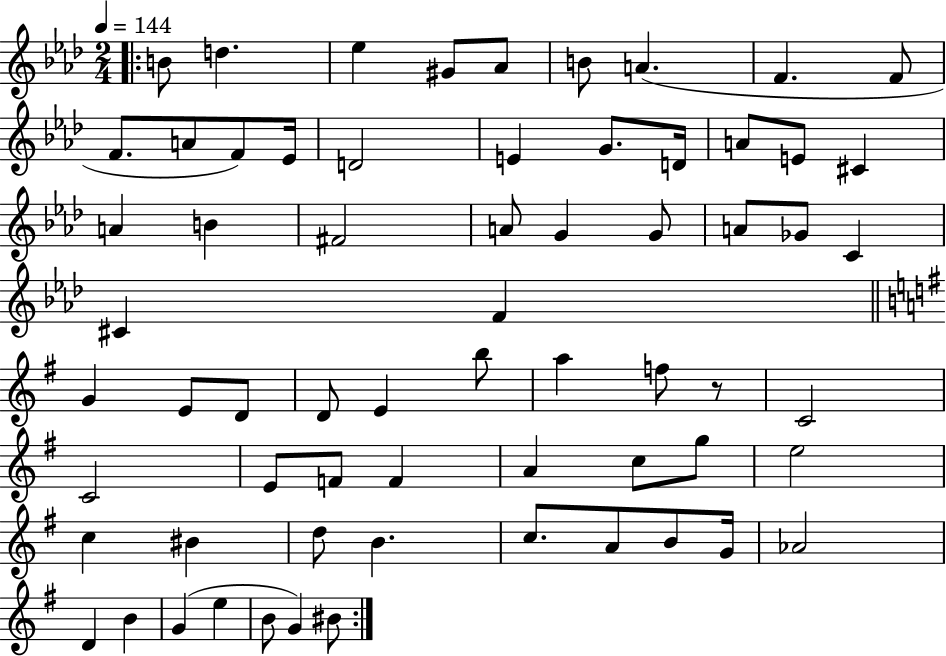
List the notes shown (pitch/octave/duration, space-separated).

B4/e D5/q. Eb5/q G#4/e Ab4/e B4/e A4/q. F4/q. F4/e F4/e. A4/e F4/e Eb4/s D4/h E4/q G4/e. D4/s A4/e E4/e C#4/q A4/q B4/q F#4/h A4/e G4/q G4/e A4/e Gb4/e C4/q C#4/q F4/q G4/q E4/e D4/e D4/e E4/q B5/e A5/q F5/e R/e C4/h C4/h E4/e F4/e F4/q A4/q C5/e G5/e E5/h C5/q B#4/q D5/e B4/q. C5/e. A4/e B4/e G4/s Ab4/h D4/q B4/q G4/q E5/q B4/e G4/q B#4/e